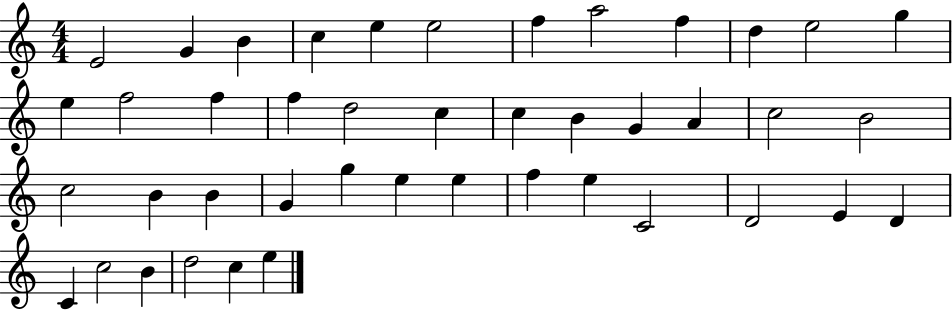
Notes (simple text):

E4/h G4/q B4/q C5/q E5/q E5/h F5/q A5/h F5/q D5/q E5/h G5/q E5/q F5/h F5/q F5/q D5/h C5/q C5/q B4/q G4/q A4/q C5/h B4/h C5/h B4/q B4/q G4/q G5/q E5/q E5/q F5/q E5/q C4/h D4/h E4/q D4/q C4/q C5/h B4/q D5/h C5/q E5/q